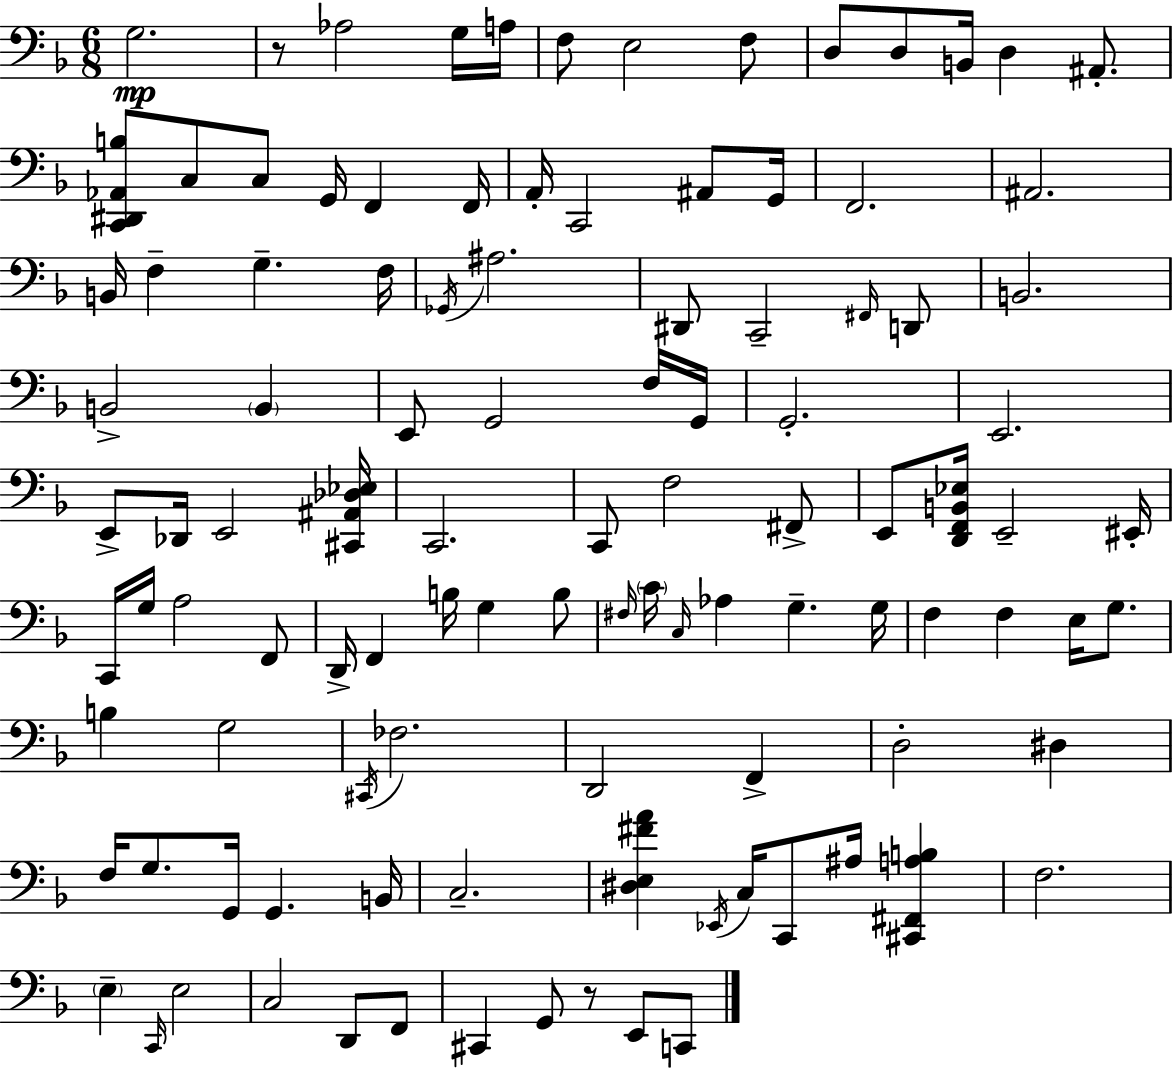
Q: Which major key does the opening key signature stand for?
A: F major